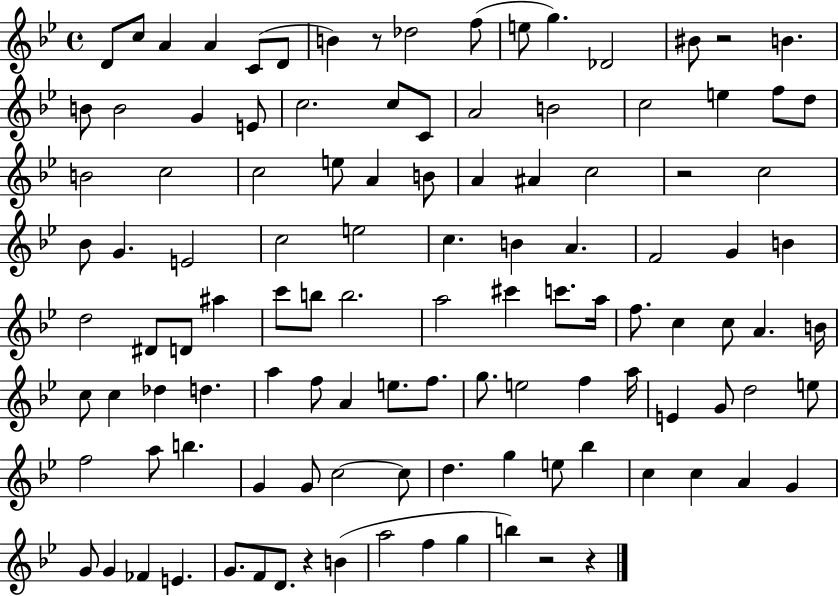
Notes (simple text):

D4/e C5/e A4/q A4/q C4/e D4/e B4/q R/e Db5/h F5/e E5/e G5/q. Db4/h B#4/e R/h B4/q. B4/e B4/h G4/q E4/e C5/h. C5/e C4/e A4/h B4/h C5/h E5/q F5/e D5/e B4/h C5/h C5/h E5/e A4/q B4/e A4/q A#4/q C5/h R/h C5/h Bb4/e G4/q. E4/h C5/h E5/h C5/q. B4/q A4/q. F4/h G4/q B4/q D5/h D#4/e D4/e A#5/q C6/e B5/e B5/h. A5/h C#6/q C6/e. A5/s F5/e. C5/q C5/e A4/q. B4/s C5/e C5/q Db5/q D5/q. A5/q F5/e A4/q E5/e. F5/e. G5/e. E5/h F5/q A5/s E4/q G4/e D5/h E5/e F5/h A5/e B5/q. G4/q G4/e C5/h C5/e D5/q. G5/q E5/e Bb5/q C5/q C5/q A4/q G4/q G4/e G4/q Fb4/q E4/q. G4/e. F4/e D4/e. R/q B4/q A5/h F5/q G5/q B5/q R/h R/q